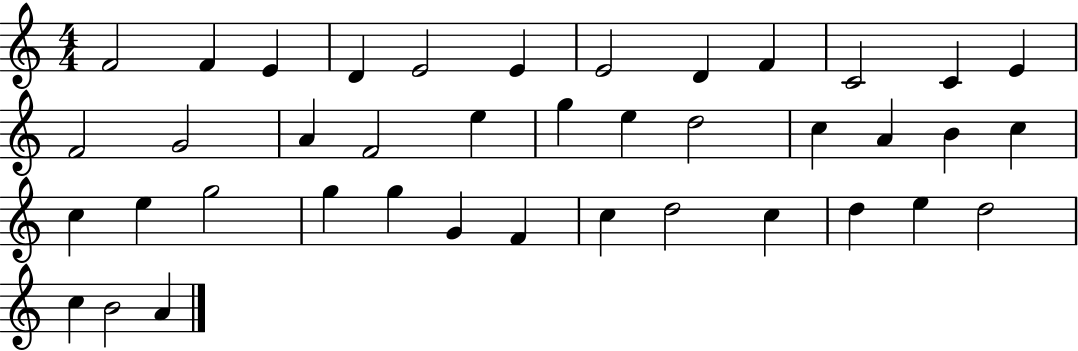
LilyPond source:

{
  \clef treble
  \numericTimeSignature
  \time 4/4
  \key c \major
  f'2 f'4 e'4 | d'4 e'2 e'4 | e'2 d'4 f'4 | c'2 c'4 e'4 | \break f'2 g'2 | a'4 f'2 e''4 | g''4 e''4 d''2 | c''4 a'4 b'4 c''4 | \break c''4 e''4 g''2 | g''4 g''4 g'4 f'4 | c''4 d''2 c''4 | d''4 e''4 d''2 | \break c''4 b'2 a'4 | \bar "|."
}